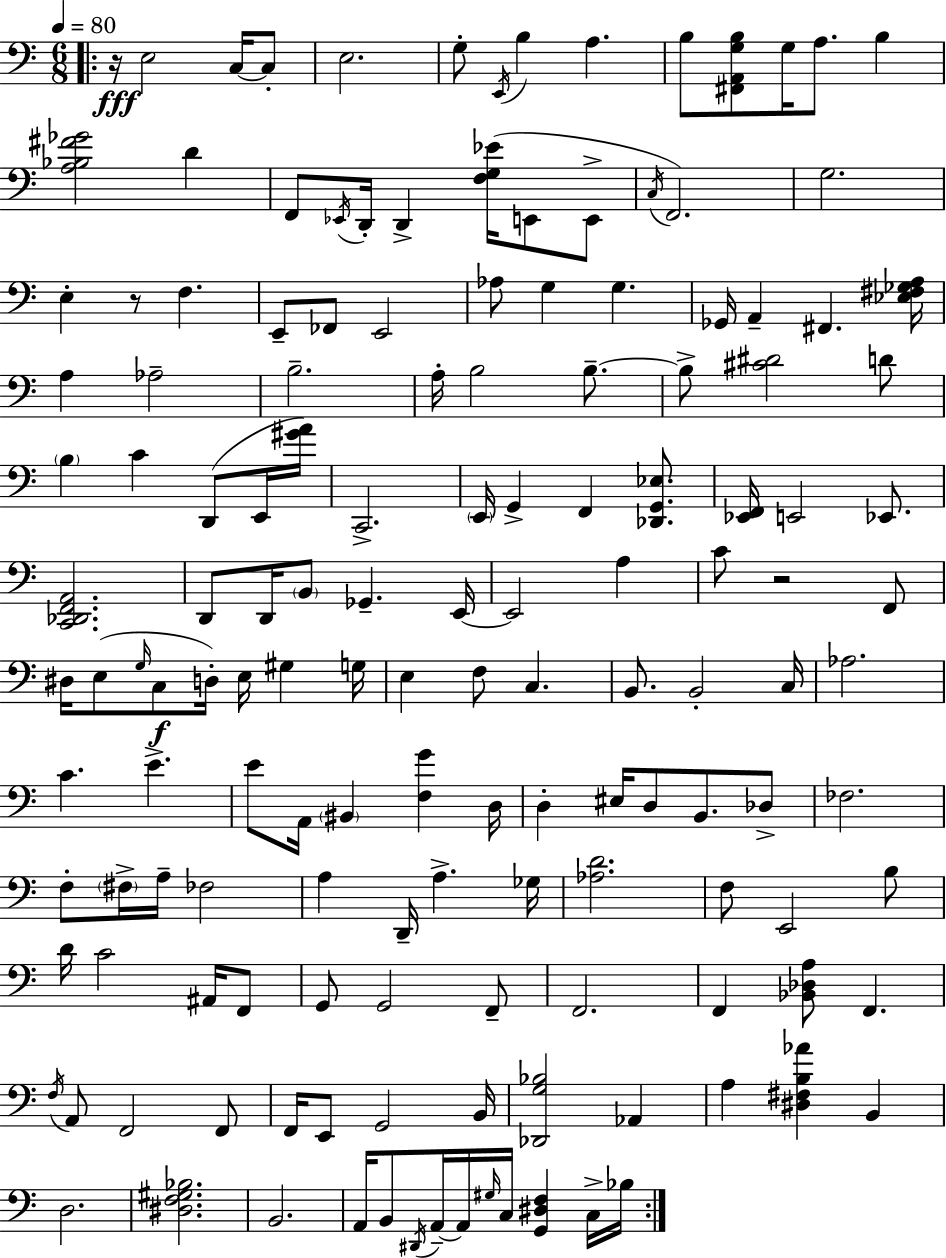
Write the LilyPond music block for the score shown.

{
  \clef bass
  \numericTimeSignature
  \time 6/8
  \key a \minor
  \tempo 4 = 80
  \repeat volta 2 { \bar ".|:" r16\fff e2 c16~ c8-. | e2. | g8-. \acciaccatura { e,16 } b4 a4. | b8 <fis, a, g b>8 g16 a8. b4 | \break <a bes fis' ges'>2 d'4 | f,8 \acciaccatura { ees,16 } d,16-. d,4-> <f g ees'>16( e,8 e,8-> | \acciaccatura { c16 } f,2.) | g2. | \break e4-. r8 f4. | e,8-- fes,8 e,2 | aes8 g4 g4. | ges,16 a,4-- fis,4. <ees fis ges a>16 | \break a4 aes2-- | b2.-- | a16-. b2 b8.--~ | b8-> <cis' dis'>2 d'8 | \break \parenthesize b4 c'4 d,8( e,16 <gis' a'>16) | c,2.-> | \parenthesize e,16 g,4-> f,4 <des, g, ees>8. | <ees, f,>16 e,2 ees,8. | \break <c, des, f, a,>2. | d,8 d,16 \parenthesize b,8 ges,4.-- e,16~ | e,2 a4 | c'8 r2 f,8 | \break dis16 e8( \grace { g16 }\f c8 d16-.) e16 gis4 g16 | e4 f8 c4. | b,8. b,2-. c16 | aes2. | \break c'4. e'4.-> | e'8 a,16 \parenthesize bis,4 <f g'>4 d16 | d4-. eis16 d8 b,8. des8-> | fes2. | \break f8-. \parenthesize fis16-> a16-- fes2 | a4 d,16-- a4.-> ges16 | <aes d'>2. | f8 e,2 b8 | \break d'16 c'2 ais,16 f,8 | g,8 g,2 f,8-- | f,2. | f,4 <bes, des a>8 f,4. | \break \acciaccatura { f16 } a,8 f,2 f,8 | f,16 e,8 g,2 b,16 | <des, g bes>2 aes,4 | a4 <dis fis b aes'>4 b,4 | \break d2. | <dis f gis bes>2. | b,2. | a,16 b,8 \acciaccatura { dis,16 } a,16--~ a,16 \grace { gis16 } c16 <g, dis f>4 c16-> bes16 | \break }
}